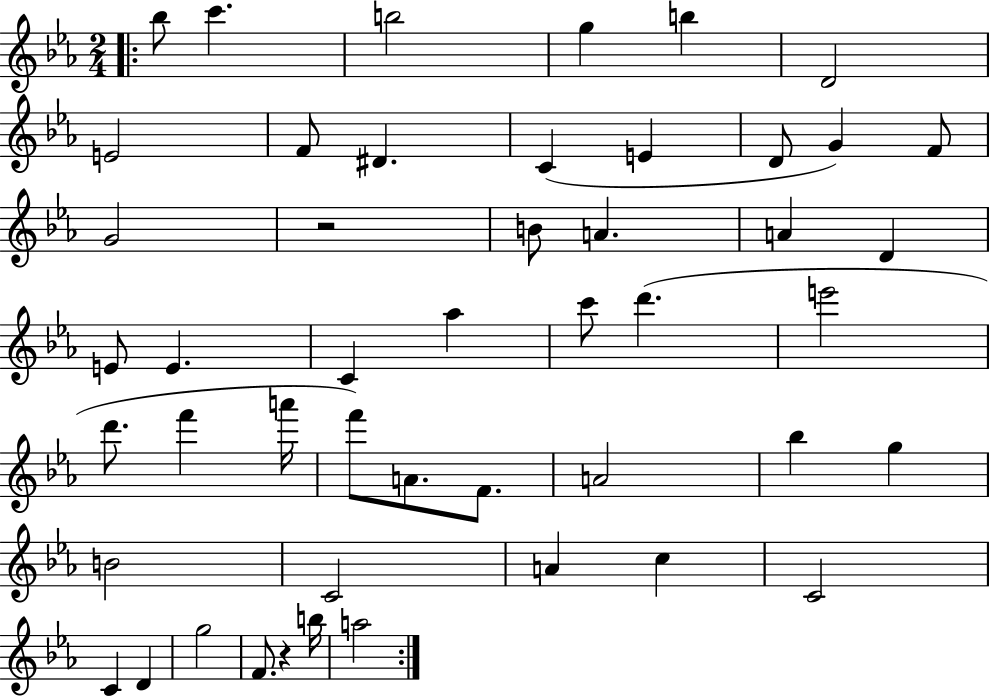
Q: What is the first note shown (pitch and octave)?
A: Bb5